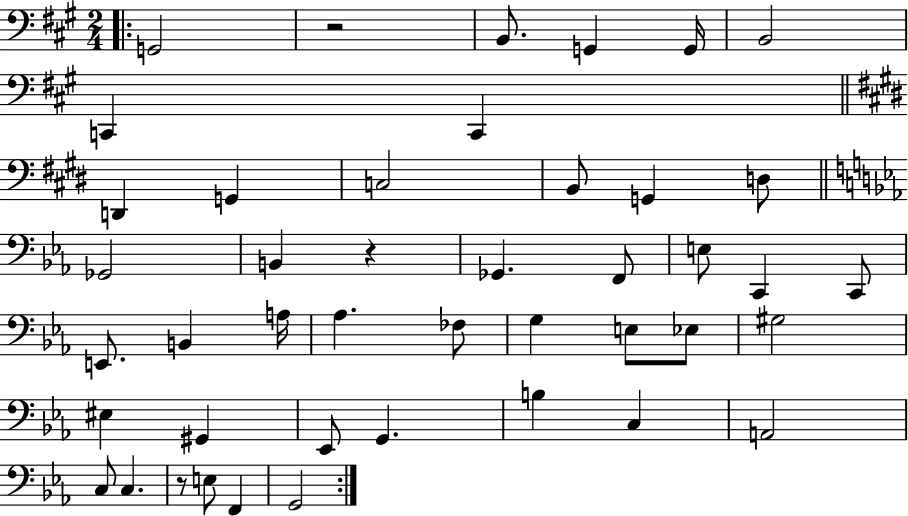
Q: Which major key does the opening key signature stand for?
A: A major